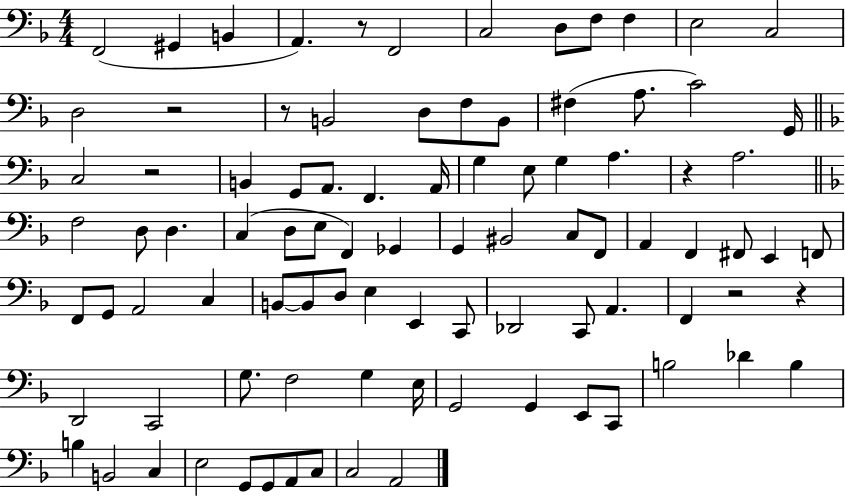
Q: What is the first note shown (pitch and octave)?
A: F2